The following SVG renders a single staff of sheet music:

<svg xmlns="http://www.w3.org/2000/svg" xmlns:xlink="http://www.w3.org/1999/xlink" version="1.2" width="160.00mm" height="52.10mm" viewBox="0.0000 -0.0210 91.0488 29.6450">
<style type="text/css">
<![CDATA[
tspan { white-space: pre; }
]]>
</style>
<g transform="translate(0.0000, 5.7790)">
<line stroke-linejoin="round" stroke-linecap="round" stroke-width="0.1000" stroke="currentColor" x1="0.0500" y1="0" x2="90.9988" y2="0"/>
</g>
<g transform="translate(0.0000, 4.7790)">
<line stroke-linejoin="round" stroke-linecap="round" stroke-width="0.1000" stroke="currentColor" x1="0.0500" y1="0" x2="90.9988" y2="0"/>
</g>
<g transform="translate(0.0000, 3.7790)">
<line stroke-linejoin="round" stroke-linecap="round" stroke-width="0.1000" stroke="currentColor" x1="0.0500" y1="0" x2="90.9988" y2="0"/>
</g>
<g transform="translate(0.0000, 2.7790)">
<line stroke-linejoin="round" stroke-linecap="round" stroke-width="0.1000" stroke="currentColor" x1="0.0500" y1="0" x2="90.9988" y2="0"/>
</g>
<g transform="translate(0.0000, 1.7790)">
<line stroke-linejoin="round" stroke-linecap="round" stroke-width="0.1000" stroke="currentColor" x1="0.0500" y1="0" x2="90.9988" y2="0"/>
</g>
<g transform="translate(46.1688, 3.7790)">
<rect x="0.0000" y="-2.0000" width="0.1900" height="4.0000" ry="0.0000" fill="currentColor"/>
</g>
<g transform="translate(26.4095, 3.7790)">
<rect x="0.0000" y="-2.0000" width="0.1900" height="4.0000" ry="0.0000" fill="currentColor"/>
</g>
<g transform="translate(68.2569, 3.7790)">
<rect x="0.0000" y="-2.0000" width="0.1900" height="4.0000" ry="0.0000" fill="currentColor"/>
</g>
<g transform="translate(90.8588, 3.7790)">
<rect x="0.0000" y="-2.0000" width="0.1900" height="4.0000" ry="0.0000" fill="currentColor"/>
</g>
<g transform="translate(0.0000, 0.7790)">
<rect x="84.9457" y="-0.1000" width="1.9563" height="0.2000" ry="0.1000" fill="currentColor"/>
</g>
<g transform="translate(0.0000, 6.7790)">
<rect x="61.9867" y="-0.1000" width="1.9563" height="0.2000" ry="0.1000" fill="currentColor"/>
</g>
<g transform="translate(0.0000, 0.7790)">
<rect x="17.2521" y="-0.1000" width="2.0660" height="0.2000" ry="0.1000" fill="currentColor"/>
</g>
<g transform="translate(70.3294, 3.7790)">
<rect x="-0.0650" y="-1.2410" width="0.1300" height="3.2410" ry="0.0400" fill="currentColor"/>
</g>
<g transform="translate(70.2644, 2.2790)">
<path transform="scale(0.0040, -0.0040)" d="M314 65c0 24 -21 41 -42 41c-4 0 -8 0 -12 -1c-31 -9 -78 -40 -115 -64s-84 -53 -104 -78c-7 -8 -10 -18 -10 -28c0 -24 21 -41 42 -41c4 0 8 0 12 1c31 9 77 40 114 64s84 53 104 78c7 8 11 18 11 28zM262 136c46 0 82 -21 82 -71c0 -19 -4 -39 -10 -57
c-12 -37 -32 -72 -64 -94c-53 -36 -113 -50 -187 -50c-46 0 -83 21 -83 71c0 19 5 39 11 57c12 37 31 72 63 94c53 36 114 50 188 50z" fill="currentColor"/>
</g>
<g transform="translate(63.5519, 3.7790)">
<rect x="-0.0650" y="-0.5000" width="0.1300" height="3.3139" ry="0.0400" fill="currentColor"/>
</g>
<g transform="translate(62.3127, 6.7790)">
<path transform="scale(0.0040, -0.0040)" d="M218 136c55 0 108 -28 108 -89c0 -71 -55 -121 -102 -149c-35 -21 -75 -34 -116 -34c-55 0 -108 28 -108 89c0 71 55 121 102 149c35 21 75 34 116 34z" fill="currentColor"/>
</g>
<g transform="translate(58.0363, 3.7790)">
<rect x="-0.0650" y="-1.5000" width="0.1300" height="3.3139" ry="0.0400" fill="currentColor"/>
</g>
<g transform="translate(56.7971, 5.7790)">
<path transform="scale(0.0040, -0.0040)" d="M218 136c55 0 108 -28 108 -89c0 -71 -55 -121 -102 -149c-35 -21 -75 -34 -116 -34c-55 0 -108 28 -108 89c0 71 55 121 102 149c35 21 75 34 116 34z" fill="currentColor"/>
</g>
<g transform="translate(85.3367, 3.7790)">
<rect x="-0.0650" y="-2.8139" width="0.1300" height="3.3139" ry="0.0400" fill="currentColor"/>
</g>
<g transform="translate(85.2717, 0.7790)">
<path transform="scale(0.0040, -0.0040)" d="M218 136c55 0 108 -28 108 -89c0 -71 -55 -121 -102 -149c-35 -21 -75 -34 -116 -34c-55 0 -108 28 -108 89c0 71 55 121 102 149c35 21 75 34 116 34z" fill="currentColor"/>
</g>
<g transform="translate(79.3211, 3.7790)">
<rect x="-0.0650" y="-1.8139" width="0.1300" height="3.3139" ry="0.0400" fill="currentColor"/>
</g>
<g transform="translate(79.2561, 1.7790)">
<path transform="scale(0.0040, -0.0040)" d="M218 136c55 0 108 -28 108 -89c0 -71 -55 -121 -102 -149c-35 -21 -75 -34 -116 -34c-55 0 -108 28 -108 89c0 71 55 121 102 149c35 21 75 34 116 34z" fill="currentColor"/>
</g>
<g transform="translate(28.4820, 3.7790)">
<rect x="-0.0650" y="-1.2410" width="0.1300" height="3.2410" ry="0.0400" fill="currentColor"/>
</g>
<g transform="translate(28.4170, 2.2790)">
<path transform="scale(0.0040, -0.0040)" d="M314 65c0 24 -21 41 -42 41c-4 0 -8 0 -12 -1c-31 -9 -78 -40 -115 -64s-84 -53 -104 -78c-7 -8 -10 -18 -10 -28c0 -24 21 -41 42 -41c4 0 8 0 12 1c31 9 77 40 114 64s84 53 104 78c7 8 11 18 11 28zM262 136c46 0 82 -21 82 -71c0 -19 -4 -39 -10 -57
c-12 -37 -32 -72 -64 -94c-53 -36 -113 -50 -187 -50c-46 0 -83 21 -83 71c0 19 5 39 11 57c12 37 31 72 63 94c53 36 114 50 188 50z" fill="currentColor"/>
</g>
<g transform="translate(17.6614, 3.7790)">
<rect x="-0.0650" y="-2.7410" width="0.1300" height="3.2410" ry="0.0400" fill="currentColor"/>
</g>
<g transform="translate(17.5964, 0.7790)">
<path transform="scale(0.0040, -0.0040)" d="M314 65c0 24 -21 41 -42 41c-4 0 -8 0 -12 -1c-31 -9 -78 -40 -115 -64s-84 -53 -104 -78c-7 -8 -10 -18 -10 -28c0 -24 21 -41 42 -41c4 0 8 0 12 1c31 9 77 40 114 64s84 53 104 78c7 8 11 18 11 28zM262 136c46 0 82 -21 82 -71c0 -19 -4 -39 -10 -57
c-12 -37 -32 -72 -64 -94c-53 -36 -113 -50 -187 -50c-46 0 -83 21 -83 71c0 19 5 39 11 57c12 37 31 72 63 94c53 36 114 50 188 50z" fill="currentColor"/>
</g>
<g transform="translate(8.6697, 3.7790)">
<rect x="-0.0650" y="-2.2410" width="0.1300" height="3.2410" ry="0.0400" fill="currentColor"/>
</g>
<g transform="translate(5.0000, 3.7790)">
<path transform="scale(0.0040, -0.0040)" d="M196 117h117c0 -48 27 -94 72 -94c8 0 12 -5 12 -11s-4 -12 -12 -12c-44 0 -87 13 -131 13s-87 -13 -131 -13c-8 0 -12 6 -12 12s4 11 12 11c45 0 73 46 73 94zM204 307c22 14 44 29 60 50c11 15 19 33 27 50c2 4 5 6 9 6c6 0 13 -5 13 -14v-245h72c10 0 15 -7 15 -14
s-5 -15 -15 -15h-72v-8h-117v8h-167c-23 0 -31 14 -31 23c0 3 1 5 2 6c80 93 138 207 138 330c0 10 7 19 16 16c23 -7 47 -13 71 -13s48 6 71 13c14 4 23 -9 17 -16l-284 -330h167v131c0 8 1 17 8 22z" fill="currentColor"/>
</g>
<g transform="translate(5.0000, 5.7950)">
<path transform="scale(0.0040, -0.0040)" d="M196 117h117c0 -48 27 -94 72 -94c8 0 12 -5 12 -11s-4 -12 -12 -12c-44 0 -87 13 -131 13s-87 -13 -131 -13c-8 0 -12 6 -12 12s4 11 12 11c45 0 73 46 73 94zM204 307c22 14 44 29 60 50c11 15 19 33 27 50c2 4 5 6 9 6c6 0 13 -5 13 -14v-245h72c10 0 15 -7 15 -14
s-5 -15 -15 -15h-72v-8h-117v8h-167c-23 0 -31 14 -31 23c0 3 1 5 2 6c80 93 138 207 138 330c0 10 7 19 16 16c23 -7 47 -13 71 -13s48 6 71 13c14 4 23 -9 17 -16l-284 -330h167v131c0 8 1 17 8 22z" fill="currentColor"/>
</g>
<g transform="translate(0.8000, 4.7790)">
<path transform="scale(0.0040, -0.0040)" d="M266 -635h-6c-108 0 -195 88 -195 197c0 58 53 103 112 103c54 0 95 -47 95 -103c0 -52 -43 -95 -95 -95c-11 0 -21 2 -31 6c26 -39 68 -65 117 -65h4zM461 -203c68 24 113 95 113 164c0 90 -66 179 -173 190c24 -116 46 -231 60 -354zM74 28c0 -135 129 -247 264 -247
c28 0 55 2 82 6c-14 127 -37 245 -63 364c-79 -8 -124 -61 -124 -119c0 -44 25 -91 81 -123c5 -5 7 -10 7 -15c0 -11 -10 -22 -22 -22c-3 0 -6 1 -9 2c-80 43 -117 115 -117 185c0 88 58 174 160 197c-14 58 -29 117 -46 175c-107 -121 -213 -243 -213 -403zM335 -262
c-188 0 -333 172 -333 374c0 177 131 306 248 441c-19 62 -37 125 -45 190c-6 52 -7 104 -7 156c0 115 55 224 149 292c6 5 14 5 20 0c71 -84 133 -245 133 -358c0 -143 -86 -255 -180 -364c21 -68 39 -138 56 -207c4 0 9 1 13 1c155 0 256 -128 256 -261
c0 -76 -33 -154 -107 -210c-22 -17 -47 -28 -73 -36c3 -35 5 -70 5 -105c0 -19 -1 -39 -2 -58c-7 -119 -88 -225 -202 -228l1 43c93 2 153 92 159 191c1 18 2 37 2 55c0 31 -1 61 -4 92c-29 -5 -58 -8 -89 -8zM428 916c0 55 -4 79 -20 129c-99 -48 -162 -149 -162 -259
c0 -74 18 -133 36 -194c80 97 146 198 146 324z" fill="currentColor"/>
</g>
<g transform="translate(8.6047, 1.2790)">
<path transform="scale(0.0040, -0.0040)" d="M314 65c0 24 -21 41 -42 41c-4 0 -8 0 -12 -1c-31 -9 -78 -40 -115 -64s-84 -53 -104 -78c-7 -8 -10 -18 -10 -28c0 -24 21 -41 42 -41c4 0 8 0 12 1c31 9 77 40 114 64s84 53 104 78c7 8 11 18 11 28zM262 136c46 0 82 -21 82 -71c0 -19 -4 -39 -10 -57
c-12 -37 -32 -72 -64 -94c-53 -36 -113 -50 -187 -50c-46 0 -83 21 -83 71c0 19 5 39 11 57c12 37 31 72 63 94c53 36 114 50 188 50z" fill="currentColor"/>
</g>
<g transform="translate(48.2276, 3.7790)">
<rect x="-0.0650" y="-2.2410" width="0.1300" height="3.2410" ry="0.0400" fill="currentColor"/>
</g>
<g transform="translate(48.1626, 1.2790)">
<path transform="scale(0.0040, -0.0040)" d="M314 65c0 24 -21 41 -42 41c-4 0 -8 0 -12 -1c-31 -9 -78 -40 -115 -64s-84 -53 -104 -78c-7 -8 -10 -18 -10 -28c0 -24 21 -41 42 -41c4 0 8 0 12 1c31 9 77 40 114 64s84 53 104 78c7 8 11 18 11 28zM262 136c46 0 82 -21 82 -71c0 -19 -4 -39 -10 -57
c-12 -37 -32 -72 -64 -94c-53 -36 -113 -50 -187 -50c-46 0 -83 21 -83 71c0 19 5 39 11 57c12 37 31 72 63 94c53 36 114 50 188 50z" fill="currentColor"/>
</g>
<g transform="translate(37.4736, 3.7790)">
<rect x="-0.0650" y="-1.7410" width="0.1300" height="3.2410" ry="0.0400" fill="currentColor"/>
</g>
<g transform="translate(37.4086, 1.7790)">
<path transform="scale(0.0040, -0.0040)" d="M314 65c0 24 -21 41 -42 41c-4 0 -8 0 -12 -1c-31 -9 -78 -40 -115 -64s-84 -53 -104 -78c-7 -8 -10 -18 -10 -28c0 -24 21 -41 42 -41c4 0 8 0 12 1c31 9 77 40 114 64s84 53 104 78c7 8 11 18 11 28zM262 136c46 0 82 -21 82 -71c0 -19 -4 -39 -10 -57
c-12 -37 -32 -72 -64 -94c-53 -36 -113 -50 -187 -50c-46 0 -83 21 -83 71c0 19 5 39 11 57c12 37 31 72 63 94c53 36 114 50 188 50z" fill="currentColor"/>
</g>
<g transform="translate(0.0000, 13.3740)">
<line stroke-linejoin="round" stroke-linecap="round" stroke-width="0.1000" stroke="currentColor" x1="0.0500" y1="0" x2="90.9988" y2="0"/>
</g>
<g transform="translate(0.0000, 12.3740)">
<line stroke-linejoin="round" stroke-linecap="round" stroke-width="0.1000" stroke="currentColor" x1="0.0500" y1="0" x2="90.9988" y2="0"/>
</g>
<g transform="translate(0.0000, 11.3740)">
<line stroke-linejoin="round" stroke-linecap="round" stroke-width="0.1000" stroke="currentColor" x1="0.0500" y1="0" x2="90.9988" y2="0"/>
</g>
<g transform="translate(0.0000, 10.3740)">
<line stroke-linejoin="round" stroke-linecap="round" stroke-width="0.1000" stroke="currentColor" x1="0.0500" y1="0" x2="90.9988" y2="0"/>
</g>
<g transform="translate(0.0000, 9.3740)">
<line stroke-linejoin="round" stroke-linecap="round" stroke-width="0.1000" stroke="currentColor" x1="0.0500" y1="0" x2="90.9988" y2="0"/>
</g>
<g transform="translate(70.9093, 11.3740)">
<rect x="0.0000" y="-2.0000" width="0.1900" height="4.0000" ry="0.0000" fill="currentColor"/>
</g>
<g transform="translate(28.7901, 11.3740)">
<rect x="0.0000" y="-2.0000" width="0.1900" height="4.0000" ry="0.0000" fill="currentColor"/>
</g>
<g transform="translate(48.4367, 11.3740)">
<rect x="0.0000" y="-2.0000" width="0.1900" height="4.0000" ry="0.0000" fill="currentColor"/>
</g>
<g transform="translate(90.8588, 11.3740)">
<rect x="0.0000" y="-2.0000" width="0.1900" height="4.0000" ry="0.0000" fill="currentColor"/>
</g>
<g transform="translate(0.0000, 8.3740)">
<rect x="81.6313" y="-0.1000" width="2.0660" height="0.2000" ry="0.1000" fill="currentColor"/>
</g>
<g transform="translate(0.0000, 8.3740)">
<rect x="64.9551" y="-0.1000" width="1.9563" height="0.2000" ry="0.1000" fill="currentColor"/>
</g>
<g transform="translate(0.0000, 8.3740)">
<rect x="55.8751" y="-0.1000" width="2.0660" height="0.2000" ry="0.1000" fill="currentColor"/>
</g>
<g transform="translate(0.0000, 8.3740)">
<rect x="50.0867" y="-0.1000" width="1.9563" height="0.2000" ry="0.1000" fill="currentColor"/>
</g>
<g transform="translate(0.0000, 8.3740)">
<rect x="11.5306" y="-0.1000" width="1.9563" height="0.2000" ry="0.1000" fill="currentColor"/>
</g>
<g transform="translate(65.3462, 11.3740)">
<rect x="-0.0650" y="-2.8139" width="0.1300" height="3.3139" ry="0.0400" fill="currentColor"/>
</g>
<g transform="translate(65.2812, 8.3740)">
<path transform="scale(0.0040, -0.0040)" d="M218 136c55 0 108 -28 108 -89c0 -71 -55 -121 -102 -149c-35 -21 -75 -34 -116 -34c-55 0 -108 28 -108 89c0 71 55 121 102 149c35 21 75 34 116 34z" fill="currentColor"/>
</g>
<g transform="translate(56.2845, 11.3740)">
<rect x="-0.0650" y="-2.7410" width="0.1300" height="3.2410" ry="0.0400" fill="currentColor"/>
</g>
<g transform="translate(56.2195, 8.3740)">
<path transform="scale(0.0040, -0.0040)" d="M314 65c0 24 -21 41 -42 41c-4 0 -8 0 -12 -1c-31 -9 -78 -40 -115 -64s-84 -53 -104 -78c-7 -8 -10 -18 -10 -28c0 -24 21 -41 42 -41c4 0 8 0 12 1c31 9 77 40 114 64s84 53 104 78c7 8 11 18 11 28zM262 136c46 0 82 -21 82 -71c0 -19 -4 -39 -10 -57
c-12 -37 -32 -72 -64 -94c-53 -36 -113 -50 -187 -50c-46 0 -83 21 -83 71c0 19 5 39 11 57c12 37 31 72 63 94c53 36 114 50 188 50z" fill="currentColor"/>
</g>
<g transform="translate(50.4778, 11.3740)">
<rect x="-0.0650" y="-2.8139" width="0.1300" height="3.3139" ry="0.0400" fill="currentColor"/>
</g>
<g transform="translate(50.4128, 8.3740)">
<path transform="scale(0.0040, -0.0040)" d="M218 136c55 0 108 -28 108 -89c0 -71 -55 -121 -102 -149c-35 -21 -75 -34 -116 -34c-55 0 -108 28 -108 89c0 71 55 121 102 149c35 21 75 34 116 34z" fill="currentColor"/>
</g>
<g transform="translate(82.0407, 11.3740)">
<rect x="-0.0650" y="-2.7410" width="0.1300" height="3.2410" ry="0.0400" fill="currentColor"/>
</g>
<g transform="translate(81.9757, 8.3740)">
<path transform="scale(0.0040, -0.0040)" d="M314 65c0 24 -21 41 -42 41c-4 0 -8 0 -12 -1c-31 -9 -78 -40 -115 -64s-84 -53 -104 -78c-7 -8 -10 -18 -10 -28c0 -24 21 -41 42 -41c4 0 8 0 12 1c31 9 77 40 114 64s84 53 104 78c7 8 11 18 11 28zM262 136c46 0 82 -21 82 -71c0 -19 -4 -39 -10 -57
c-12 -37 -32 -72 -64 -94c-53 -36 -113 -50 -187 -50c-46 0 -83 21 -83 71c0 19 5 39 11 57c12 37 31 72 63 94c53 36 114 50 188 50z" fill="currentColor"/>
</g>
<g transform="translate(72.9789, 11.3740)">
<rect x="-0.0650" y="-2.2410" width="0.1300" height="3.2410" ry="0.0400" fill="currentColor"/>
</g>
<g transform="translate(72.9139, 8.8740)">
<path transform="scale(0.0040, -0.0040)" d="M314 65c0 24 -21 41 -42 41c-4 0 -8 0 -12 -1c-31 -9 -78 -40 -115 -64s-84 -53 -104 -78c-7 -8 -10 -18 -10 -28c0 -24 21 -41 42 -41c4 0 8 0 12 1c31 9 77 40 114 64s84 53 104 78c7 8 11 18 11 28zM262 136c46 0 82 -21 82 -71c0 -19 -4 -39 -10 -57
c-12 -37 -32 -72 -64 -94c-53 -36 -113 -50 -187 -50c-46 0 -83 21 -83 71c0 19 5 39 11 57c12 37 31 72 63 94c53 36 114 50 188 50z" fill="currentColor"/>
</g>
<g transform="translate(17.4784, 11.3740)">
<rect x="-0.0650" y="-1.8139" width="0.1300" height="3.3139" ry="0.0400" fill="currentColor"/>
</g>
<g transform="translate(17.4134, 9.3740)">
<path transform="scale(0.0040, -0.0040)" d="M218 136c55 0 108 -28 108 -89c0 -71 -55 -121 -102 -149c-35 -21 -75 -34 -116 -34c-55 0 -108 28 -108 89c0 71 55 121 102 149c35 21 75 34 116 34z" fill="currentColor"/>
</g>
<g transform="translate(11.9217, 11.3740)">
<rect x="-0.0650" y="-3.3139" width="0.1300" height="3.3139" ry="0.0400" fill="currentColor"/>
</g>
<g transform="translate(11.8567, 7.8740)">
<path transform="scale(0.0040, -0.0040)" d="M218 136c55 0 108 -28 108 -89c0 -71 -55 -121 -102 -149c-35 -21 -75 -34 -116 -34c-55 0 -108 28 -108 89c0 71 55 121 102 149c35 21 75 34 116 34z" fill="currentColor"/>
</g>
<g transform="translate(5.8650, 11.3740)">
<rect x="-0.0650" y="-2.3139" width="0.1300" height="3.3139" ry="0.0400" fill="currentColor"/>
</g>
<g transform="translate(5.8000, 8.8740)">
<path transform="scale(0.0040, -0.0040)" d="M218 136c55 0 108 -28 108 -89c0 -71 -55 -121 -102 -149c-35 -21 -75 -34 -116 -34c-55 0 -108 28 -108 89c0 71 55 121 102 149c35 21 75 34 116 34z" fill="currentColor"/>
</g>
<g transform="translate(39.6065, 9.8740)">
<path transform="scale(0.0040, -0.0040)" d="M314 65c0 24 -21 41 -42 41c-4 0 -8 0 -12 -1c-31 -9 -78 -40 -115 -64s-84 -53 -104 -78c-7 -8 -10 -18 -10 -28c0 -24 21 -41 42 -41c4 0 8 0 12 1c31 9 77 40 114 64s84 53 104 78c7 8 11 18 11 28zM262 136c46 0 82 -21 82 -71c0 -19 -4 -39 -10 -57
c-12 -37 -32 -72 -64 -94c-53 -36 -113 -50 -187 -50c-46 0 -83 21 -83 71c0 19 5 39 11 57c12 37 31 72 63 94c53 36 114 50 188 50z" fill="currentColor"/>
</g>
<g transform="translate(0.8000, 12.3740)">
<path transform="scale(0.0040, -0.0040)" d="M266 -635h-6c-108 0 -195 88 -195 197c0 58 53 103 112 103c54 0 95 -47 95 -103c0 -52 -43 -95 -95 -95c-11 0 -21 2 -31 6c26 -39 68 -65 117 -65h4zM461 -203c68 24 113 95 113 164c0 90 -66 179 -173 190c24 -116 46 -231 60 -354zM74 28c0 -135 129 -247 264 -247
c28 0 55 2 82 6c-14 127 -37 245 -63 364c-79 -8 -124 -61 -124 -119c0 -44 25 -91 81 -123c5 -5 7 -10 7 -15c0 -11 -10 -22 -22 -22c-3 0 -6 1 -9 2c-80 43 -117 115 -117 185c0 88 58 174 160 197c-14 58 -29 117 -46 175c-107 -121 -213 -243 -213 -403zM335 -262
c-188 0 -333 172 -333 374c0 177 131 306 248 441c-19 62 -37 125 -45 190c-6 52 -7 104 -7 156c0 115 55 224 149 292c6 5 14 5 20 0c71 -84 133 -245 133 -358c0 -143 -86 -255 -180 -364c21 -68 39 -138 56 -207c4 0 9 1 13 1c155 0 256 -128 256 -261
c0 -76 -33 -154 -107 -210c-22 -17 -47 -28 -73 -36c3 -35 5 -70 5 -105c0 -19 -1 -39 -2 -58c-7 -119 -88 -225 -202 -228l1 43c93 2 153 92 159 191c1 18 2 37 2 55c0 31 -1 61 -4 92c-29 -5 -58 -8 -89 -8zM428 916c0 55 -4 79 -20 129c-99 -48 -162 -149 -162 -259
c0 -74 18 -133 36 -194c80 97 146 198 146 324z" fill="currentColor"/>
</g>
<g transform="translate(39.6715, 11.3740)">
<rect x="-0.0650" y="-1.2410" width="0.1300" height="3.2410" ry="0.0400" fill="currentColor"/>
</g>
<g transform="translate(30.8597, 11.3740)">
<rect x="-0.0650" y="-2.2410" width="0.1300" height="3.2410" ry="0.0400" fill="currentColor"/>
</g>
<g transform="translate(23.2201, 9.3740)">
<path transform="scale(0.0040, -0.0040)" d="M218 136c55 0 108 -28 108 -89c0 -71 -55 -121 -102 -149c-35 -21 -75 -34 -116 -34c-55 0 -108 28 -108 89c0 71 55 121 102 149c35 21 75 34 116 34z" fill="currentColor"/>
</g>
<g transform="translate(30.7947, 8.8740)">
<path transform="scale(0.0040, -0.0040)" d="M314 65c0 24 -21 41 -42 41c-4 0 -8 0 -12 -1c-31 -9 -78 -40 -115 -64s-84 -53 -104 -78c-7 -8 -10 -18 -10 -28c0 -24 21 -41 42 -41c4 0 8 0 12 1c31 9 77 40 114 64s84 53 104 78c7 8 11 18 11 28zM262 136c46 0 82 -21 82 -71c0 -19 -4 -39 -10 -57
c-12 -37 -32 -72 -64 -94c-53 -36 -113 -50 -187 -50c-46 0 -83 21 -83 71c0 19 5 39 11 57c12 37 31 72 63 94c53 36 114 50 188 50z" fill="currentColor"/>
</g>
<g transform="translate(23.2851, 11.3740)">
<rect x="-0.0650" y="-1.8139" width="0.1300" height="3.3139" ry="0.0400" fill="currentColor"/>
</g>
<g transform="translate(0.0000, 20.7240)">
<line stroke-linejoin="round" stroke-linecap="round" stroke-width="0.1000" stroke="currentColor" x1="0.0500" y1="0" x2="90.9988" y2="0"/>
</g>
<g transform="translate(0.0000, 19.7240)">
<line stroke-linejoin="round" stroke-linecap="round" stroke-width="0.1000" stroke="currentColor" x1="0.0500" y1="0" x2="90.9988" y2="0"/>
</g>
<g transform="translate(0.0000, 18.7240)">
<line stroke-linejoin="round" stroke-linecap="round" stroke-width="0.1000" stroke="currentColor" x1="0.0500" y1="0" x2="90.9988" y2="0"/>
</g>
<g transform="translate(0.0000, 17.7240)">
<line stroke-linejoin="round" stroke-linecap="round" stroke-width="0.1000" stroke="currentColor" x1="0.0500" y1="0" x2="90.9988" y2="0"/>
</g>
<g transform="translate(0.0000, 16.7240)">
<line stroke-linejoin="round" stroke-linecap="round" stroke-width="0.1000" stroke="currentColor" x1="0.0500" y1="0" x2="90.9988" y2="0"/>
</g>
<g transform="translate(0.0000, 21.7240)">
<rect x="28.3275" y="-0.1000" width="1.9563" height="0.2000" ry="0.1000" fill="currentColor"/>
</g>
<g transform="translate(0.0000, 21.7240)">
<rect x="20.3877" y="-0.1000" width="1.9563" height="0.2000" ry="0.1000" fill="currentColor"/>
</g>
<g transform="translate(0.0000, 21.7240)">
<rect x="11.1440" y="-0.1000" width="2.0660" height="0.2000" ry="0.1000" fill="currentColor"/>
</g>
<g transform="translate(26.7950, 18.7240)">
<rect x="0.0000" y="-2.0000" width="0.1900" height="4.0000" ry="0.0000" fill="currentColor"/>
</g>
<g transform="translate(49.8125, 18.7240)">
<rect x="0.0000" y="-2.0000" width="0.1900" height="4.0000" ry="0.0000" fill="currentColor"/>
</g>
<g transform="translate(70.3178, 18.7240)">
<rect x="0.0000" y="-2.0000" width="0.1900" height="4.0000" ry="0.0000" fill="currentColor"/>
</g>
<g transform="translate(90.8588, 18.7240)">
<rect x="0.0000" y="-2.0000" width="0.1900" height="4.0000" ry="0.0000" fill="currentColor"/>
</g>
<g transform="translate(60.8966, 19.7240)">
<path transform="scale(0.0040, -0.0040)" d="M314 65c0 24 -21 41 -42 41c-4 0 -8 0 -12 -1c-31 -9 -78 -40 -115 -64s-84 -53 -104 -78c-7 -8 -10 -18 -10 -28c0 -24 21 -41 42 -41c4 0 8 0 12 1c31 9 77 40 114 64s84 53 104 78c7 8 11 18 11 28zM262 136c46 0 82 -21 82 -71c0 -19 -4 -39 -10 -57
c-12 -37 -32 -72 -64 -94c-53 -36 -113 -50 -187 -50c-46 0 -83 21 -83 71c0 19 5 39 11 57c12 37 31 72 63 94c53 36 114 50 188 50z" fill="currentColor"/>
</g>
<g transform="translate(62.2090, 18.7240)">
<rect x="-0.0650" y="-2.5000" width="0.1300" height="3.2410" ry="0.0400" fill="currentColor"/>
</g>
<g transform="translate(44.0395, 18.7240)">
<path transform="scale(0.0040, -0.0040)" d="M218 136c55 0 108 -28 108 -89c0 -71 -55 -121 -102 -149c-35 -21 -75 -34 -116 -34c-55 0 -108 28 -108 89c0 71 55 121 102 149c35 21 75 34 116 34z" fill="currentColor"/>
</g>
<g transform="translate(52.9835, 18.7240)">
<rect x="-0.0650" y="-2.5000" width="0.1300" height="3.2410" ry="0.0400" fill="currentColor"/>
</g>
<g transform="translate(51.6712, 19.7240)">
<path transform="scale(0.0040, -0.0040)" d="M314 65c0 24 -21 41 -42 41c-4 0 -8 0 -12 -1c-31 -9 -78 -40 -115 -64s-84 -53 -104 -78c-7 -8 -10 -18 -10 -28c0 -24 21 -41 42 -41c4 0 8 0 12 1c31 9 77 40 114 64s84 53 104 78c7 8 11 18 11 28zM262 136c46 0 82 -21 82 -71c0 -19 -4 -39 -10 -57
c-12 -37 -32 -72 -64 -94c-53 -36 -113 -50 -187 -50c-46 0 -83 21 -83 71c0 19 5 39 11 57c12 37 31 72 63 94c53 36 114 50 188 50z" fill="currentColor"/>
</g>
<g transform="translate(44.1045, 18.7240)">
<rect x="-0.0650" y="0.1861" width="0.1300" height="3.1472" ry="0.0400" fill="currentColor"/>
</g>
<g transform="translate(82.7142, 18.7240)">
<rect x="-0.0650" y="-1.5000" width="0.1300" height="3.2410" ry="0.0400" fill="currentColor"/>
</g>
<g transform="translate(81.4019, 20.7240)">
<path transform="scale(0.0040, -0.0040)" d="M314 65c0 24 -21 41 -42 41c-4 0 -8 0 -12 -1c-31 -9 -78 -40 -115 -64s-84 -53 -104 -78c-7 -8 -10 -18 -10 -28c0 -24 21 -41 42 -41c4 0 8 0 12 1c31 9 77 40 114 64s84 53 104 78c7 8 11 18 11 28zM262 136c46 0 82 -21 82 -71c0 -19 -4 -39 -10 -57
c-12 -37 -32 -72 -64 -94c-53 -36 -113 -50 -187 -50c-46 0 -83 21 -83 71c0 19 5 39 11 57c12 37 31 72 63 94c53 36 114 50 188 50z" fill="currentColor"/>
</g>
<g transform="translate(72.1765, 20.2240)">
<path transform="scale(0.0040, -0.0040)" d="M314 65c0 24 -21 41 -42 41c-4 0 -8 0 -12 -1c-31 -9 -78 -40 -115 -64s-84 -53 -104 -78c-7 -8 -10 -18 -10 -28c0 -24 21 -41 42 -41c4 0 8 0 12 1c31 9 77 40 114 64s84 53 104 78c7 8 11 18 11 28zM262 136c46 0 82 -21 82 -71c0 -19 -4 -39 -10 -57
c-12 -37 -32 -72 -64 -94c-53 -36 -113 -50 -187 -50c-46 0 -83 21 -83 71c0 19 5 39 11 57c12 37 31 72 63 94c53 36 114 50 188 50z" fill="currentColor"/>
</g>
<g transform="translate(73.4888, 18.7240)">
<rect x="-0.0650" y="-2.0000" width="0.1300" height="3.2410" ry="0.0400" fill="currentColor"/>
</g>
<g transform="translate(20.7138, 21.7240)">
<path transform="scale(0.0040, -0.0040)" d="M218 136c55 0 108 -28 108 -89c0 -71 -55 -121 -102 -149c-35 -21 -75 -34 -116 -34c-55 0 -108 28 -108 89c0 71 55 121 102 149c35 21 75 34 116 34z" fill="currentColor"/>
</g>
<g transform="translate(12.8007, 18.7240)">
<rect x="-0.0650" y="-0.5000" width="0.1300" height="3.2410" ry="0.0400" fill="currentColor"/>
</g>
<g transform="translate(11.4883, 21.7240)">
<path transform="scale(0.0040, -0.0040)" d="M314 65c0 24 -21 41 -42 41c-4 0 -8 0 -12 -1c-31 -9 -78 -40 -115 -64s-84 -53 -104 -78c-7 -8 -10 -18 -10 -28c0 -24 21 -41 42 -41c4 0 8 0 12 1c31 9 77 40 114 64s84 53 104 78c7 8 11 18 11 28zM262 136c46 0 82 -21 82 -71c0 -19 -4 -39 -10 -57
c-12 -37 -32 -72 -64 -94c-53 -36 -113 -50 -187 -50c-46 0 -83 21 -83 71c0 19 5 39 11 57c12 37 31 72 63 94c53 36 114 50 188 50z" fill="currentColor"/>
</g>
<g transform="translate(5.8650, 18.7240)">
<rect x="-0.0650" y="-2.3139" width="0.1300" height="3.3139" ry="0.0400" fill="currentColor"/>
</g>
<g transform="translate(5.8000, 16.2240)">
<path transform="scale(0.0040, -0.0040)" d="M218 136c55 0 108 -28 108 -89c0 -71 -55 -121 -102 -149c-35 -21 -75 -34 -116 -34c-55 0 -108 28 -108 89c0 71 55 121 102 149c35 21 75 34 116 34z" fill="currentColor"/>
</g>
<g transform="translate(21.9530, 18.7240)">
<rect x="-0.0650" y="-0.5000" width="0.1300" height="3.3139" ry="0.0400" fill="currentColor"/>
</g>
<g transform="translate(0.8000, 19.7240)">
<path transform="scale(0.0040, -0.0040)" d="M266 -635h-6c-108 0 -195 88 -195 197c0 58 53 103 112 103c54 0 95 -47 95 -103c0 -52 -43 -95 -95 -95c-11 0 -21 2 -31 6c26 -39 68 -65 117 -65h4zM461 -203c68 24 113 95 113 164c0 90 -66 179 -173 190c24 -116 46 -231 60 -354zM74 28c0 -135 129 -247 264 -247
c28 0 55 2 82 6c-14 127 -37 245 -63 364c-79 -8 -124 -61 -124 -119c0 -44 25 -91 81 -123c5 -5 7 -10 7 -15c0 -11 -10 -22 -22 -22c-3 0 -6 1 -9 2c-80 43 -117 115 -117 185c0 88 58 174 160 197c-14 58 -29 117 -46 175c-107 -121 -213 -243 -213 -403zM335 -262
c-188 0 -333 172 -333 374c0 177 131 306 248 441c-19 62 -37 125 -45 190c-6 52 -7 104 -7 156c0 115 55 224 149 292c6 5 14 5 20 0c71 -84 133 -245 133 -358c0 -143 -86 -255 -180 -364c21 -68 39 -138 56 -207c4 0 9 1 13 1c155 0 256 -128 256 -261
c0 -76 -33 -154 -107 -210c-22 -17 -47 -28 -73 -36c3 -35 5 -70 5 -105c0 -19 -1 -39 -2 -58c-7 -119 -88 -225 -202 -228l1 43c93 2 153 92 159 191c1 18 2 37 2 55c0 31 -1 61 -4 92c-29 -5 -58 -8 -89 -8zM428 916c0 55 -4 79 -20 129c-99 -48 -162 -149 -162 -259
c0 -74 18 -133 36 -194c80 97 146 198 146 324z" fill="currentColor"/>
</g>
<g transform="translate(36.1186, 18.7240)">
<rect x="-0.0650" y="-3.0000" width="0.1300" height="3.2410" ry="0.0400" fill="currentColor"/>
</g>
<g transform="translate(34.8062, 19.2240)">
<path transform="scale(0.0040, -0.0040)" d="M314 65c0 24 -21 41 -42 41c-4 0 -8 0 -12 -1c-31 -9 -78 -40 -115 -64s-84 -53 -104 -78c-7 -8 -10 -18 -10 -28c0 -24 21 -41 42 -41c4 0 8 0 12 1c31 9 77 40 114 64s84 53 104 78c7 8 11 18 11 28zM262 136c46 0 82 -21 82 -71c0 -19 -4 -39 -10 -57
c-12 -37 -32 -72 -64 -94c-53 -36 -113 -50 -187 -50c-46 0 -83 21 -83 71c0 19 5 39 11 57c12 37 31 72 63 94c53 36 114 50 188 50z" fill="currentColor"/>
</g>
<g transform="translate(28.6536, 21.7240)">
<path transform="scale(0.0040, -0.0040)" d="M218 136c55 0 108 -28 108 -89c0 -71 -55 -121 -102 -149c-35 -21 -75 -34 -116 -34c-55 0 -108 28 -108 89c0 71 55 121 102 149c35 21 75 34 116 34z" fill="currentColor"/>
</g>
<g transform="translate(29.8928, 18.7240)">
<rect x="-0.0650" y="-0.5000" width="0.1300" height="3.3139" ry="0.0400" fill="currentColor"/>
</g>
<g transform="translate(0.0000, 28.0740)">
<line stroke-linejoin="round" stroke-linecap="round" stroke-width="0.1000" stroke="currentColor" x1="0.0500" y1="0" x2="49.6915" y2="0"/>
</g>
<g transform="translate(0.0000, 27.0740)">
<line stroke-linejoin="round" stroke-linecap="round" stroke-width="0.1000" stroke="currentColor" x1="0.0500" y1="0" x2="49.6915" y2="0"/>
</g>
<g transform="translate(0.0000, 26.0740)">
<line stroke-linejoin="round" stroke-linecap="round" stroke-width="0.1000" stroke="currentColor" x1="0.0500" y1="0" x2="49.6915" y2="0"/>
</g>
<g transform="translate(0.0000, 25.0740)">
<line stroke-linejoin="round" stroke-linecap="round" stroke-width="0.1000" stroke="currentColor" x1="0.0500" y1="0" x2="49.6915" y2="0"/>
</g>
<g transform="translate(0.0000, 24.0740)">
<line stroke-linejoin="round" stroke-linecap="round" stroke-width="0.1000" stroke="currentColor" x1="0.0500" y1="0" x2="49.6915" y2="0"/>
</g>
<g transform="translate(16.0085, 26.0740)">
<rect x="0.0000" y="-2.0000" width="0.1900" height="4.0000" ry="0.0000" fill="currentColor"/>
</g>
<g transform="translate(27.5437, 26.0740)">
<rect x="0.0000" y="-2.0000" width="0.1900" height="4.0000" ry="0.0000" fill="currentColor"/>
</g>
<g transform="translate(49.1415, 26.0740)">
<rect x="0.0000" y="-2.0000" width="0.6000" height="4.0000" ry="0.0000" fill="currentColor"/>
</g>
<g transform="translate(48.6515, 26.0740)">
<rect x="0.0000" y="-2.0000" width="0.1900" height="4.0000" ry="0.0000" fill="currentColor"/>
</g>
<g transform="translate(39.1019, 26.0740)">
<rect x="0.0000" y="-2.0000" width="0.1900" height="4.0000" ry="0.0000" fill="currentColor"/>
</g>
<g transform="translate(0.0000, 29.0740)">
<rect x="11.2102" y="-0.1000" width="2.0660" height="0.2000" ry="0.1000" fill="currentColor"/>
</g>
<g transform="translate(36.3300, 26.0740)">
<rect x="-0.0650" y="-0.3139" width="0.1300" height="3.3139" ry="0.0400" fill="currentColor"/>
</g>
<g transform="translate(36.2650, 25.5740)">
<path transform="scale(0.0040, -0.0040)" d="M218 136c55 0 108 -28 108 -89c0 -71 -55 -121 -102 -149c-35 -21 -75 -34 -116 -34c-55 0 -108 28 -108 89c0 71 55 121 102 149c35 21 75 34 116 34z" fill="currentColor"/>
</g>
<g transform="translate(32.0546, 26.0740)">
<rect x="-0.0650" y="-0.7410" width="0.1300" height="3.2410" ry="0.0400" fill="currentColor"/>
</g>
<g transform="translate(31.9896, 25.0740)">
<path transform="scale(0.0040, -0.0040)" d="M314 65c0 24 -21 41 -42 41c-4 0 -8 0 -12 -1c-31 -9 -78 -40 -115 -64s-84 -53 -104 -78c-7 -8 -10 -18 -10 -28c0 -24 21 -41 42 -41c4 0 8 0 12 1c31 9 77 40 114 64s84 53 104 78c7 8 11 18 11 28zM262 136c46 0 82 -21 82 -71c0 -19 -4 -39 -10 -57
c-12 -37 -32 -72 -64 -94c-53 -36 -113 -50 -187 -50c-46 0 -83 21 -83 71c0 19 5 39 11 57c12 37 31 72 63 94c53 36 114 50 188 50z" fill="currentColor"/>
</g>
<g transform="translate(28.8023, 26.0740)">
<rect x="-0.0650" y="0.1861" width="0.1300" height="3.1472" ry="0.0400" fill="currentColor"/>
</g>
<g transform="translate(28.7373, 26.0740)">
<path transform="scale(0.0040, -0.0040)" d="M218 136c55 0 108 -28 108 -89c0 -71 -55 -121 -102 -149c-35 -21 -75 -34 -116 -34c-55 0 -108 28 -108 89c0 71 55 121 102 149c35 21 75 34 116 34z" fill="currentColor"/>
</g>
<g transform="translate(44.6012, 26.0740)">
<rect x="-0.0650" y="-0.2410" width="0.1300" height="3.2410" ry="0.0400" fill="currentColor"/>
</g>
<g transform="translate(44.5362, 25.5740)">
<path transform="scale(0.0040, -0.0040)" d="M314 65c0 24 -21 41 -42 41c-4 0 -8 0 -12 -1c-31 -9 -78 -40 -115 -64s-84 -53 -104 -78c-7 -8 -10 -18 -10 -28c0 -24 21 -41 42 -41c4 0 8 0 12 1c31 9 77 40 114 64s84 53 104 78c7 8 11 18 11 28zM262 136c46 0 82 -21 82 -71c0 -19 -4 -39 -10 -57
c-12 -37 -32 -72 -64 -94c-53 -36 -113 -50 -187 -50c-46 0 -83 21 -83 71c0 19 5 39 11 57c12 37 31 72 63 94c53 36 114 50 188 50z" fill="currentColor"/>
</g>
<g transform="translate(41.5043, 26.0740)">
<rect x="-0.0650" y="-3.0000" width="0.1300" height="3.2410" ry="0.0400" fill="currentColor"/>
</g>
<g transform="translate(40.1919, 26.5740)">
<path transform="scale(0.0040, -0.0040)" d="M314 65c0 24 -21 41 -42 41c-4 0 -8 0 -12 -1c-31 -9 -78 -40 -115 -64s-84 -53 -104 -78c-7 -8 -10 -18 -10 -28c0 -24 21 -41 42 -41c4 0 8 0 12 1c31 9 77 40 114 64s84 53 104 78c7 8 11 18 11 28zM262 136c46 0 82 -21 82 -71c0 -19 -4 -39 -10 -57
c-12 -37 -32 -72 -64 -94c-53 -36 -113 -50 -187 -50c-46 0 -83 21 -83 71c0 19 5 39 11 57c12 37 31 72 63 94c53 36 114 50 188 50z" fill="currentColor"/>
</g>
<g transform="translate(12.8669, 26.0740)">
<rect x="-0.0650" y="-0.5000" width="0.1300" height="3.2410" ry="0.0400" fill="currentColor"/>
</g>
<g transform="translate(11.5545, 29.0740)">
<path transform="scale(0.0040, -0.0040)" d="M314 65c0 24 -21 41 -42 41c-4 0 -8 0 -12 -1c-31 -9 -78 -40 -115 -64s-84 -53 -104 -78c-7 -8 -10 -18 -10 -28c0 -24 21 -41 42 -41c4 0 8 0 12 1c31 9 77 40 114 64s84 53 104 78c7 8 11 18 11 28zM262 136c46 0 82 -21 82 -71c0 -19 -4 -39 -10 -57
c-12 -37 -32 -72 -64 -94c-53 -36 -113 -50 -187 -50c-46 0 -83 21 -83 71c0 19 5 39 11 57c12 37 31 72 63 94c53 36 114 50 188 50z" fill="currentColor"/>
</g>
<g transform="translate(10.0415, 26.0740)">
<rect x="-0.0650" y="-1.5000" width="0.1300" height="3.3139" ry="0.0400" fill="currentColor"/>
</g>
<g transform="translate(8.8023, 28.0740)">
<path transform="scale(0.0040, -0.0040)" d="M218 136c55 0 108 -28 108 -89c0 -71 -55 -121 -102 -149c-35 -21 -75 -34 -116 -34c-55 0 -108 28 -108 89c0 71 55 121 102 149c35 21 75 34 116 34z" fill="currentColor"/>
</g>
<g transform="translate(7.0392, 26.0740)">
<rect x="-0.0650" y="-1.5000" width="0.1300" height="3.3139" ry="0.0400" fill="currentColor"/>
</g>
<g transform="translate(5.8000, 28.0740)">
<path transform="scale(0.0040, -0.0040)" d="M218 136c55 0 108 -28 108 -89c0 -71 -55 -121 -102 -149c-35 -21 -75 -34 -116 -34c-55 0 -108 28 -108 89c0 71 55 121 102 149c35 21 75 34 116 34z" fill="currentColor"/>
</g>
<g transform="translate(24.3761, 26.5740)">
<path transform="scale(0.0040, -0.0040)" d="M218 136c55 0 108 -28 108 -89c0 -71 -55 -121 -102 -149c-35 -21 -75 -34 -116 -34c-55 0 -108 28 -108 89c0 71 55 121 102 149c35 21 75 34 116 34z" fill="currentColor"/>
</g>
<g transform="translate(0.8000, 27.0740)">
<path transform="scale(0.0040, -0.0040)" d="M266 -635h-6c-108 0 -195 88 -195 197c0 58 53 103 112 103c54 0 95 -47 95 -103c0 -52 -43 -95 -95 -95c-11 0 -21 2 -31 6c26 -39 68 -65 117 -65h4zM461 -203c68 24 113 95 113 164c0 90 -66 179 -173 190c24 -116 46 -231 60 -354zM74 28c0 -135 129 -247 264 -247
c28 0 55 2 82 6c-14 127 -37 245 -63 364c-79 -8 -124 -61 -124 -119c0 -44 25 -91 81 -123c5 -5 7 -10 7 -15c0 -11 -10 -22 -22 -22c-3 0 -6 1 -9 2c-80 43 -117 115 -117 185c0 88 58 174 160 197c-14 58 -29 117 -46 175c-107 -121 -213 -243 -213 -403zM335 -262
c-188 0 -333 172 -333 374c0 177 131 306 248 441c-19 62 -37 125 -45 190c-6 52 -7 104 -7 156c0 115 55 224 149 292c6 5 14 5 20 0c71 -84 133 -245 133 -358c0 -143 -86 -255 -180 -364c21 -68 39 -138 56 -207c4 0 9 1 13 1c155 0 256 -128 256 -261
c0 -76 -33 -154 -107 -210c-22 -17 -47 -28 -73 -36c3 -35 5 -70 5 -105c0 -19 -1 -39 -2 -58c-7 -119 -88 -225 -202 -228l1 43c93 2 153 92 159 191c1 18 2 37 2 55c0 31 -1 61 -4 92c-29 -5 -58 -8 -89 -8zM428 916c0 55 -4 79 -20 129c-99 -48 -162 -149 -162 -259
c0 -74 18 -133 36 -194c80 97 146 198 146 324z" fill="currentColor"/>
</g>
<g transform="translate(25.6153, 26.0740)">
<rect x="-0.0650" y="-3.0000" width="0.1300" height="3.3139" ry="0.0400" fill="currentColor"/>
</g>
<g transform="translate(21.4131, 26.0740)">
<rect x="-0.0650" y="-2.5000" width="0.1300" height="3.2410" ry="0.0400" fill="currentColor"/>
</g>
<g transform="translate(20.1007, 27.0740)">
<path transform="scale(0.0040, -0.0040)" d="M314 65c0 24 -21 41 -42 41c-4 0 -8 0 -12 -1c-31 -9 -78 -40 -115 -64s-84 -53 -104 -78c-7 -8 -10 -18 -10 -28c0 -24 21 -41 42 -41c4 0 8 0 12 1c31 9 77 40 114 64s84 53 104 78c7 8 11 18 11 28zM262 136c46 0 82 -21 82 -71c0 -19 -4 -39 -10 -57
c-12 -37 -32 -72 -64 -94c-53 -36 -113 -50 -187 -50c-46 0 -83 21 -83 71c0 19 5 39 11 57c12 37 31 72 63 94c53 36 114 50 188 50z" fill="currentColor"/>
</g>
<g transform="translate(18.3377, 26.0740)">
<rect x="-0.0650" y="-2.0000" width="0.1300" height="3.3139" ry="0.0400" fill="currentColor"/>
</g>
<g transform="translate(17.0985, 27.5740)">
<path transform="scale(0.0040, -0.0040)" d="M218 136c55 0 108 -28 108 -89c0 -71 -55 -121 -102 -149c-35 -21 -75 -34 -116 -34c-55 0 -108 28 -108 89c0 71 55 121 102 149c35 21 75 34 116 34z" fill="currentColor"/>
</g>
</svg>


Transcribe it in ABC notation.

X:1
T:
M:4/4
L:1/8
K:C
g4 a4 | e4 f4 | g4 E2 C2 | e4 f2 a2 |
g2 b2 f2 f2 | g4 e4 | a2 a4 a2 | g4 a4 |
g2 C4 C2 | C2 A4 B2 | G4 G4 | F4 E4 |
E2 E2 C4 | F2 G4 A2 | B2 d4 c2 | A4 c4 |]